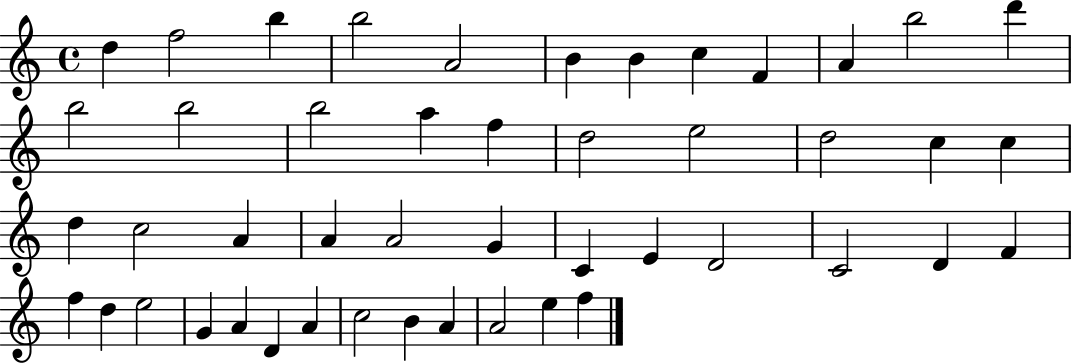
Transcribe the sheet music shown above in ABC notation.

X:1
T:
M:C
L:1/8
K:C
d2 f4 b2 | b4 A4 | B2 B2 c2 F2 | A2 b4 d'2 |
b4 b4 | b4 a2 f2 | d4 e4 | d4 c2 c2 |
d2 c4 A2 | A2 A4 G2 | C2 E2 D4 | C4 D2 F2 |
f2 d2 e4 | G2 A2 D2 A2 | c4 B2 A2 | A4 e2 f2 |]